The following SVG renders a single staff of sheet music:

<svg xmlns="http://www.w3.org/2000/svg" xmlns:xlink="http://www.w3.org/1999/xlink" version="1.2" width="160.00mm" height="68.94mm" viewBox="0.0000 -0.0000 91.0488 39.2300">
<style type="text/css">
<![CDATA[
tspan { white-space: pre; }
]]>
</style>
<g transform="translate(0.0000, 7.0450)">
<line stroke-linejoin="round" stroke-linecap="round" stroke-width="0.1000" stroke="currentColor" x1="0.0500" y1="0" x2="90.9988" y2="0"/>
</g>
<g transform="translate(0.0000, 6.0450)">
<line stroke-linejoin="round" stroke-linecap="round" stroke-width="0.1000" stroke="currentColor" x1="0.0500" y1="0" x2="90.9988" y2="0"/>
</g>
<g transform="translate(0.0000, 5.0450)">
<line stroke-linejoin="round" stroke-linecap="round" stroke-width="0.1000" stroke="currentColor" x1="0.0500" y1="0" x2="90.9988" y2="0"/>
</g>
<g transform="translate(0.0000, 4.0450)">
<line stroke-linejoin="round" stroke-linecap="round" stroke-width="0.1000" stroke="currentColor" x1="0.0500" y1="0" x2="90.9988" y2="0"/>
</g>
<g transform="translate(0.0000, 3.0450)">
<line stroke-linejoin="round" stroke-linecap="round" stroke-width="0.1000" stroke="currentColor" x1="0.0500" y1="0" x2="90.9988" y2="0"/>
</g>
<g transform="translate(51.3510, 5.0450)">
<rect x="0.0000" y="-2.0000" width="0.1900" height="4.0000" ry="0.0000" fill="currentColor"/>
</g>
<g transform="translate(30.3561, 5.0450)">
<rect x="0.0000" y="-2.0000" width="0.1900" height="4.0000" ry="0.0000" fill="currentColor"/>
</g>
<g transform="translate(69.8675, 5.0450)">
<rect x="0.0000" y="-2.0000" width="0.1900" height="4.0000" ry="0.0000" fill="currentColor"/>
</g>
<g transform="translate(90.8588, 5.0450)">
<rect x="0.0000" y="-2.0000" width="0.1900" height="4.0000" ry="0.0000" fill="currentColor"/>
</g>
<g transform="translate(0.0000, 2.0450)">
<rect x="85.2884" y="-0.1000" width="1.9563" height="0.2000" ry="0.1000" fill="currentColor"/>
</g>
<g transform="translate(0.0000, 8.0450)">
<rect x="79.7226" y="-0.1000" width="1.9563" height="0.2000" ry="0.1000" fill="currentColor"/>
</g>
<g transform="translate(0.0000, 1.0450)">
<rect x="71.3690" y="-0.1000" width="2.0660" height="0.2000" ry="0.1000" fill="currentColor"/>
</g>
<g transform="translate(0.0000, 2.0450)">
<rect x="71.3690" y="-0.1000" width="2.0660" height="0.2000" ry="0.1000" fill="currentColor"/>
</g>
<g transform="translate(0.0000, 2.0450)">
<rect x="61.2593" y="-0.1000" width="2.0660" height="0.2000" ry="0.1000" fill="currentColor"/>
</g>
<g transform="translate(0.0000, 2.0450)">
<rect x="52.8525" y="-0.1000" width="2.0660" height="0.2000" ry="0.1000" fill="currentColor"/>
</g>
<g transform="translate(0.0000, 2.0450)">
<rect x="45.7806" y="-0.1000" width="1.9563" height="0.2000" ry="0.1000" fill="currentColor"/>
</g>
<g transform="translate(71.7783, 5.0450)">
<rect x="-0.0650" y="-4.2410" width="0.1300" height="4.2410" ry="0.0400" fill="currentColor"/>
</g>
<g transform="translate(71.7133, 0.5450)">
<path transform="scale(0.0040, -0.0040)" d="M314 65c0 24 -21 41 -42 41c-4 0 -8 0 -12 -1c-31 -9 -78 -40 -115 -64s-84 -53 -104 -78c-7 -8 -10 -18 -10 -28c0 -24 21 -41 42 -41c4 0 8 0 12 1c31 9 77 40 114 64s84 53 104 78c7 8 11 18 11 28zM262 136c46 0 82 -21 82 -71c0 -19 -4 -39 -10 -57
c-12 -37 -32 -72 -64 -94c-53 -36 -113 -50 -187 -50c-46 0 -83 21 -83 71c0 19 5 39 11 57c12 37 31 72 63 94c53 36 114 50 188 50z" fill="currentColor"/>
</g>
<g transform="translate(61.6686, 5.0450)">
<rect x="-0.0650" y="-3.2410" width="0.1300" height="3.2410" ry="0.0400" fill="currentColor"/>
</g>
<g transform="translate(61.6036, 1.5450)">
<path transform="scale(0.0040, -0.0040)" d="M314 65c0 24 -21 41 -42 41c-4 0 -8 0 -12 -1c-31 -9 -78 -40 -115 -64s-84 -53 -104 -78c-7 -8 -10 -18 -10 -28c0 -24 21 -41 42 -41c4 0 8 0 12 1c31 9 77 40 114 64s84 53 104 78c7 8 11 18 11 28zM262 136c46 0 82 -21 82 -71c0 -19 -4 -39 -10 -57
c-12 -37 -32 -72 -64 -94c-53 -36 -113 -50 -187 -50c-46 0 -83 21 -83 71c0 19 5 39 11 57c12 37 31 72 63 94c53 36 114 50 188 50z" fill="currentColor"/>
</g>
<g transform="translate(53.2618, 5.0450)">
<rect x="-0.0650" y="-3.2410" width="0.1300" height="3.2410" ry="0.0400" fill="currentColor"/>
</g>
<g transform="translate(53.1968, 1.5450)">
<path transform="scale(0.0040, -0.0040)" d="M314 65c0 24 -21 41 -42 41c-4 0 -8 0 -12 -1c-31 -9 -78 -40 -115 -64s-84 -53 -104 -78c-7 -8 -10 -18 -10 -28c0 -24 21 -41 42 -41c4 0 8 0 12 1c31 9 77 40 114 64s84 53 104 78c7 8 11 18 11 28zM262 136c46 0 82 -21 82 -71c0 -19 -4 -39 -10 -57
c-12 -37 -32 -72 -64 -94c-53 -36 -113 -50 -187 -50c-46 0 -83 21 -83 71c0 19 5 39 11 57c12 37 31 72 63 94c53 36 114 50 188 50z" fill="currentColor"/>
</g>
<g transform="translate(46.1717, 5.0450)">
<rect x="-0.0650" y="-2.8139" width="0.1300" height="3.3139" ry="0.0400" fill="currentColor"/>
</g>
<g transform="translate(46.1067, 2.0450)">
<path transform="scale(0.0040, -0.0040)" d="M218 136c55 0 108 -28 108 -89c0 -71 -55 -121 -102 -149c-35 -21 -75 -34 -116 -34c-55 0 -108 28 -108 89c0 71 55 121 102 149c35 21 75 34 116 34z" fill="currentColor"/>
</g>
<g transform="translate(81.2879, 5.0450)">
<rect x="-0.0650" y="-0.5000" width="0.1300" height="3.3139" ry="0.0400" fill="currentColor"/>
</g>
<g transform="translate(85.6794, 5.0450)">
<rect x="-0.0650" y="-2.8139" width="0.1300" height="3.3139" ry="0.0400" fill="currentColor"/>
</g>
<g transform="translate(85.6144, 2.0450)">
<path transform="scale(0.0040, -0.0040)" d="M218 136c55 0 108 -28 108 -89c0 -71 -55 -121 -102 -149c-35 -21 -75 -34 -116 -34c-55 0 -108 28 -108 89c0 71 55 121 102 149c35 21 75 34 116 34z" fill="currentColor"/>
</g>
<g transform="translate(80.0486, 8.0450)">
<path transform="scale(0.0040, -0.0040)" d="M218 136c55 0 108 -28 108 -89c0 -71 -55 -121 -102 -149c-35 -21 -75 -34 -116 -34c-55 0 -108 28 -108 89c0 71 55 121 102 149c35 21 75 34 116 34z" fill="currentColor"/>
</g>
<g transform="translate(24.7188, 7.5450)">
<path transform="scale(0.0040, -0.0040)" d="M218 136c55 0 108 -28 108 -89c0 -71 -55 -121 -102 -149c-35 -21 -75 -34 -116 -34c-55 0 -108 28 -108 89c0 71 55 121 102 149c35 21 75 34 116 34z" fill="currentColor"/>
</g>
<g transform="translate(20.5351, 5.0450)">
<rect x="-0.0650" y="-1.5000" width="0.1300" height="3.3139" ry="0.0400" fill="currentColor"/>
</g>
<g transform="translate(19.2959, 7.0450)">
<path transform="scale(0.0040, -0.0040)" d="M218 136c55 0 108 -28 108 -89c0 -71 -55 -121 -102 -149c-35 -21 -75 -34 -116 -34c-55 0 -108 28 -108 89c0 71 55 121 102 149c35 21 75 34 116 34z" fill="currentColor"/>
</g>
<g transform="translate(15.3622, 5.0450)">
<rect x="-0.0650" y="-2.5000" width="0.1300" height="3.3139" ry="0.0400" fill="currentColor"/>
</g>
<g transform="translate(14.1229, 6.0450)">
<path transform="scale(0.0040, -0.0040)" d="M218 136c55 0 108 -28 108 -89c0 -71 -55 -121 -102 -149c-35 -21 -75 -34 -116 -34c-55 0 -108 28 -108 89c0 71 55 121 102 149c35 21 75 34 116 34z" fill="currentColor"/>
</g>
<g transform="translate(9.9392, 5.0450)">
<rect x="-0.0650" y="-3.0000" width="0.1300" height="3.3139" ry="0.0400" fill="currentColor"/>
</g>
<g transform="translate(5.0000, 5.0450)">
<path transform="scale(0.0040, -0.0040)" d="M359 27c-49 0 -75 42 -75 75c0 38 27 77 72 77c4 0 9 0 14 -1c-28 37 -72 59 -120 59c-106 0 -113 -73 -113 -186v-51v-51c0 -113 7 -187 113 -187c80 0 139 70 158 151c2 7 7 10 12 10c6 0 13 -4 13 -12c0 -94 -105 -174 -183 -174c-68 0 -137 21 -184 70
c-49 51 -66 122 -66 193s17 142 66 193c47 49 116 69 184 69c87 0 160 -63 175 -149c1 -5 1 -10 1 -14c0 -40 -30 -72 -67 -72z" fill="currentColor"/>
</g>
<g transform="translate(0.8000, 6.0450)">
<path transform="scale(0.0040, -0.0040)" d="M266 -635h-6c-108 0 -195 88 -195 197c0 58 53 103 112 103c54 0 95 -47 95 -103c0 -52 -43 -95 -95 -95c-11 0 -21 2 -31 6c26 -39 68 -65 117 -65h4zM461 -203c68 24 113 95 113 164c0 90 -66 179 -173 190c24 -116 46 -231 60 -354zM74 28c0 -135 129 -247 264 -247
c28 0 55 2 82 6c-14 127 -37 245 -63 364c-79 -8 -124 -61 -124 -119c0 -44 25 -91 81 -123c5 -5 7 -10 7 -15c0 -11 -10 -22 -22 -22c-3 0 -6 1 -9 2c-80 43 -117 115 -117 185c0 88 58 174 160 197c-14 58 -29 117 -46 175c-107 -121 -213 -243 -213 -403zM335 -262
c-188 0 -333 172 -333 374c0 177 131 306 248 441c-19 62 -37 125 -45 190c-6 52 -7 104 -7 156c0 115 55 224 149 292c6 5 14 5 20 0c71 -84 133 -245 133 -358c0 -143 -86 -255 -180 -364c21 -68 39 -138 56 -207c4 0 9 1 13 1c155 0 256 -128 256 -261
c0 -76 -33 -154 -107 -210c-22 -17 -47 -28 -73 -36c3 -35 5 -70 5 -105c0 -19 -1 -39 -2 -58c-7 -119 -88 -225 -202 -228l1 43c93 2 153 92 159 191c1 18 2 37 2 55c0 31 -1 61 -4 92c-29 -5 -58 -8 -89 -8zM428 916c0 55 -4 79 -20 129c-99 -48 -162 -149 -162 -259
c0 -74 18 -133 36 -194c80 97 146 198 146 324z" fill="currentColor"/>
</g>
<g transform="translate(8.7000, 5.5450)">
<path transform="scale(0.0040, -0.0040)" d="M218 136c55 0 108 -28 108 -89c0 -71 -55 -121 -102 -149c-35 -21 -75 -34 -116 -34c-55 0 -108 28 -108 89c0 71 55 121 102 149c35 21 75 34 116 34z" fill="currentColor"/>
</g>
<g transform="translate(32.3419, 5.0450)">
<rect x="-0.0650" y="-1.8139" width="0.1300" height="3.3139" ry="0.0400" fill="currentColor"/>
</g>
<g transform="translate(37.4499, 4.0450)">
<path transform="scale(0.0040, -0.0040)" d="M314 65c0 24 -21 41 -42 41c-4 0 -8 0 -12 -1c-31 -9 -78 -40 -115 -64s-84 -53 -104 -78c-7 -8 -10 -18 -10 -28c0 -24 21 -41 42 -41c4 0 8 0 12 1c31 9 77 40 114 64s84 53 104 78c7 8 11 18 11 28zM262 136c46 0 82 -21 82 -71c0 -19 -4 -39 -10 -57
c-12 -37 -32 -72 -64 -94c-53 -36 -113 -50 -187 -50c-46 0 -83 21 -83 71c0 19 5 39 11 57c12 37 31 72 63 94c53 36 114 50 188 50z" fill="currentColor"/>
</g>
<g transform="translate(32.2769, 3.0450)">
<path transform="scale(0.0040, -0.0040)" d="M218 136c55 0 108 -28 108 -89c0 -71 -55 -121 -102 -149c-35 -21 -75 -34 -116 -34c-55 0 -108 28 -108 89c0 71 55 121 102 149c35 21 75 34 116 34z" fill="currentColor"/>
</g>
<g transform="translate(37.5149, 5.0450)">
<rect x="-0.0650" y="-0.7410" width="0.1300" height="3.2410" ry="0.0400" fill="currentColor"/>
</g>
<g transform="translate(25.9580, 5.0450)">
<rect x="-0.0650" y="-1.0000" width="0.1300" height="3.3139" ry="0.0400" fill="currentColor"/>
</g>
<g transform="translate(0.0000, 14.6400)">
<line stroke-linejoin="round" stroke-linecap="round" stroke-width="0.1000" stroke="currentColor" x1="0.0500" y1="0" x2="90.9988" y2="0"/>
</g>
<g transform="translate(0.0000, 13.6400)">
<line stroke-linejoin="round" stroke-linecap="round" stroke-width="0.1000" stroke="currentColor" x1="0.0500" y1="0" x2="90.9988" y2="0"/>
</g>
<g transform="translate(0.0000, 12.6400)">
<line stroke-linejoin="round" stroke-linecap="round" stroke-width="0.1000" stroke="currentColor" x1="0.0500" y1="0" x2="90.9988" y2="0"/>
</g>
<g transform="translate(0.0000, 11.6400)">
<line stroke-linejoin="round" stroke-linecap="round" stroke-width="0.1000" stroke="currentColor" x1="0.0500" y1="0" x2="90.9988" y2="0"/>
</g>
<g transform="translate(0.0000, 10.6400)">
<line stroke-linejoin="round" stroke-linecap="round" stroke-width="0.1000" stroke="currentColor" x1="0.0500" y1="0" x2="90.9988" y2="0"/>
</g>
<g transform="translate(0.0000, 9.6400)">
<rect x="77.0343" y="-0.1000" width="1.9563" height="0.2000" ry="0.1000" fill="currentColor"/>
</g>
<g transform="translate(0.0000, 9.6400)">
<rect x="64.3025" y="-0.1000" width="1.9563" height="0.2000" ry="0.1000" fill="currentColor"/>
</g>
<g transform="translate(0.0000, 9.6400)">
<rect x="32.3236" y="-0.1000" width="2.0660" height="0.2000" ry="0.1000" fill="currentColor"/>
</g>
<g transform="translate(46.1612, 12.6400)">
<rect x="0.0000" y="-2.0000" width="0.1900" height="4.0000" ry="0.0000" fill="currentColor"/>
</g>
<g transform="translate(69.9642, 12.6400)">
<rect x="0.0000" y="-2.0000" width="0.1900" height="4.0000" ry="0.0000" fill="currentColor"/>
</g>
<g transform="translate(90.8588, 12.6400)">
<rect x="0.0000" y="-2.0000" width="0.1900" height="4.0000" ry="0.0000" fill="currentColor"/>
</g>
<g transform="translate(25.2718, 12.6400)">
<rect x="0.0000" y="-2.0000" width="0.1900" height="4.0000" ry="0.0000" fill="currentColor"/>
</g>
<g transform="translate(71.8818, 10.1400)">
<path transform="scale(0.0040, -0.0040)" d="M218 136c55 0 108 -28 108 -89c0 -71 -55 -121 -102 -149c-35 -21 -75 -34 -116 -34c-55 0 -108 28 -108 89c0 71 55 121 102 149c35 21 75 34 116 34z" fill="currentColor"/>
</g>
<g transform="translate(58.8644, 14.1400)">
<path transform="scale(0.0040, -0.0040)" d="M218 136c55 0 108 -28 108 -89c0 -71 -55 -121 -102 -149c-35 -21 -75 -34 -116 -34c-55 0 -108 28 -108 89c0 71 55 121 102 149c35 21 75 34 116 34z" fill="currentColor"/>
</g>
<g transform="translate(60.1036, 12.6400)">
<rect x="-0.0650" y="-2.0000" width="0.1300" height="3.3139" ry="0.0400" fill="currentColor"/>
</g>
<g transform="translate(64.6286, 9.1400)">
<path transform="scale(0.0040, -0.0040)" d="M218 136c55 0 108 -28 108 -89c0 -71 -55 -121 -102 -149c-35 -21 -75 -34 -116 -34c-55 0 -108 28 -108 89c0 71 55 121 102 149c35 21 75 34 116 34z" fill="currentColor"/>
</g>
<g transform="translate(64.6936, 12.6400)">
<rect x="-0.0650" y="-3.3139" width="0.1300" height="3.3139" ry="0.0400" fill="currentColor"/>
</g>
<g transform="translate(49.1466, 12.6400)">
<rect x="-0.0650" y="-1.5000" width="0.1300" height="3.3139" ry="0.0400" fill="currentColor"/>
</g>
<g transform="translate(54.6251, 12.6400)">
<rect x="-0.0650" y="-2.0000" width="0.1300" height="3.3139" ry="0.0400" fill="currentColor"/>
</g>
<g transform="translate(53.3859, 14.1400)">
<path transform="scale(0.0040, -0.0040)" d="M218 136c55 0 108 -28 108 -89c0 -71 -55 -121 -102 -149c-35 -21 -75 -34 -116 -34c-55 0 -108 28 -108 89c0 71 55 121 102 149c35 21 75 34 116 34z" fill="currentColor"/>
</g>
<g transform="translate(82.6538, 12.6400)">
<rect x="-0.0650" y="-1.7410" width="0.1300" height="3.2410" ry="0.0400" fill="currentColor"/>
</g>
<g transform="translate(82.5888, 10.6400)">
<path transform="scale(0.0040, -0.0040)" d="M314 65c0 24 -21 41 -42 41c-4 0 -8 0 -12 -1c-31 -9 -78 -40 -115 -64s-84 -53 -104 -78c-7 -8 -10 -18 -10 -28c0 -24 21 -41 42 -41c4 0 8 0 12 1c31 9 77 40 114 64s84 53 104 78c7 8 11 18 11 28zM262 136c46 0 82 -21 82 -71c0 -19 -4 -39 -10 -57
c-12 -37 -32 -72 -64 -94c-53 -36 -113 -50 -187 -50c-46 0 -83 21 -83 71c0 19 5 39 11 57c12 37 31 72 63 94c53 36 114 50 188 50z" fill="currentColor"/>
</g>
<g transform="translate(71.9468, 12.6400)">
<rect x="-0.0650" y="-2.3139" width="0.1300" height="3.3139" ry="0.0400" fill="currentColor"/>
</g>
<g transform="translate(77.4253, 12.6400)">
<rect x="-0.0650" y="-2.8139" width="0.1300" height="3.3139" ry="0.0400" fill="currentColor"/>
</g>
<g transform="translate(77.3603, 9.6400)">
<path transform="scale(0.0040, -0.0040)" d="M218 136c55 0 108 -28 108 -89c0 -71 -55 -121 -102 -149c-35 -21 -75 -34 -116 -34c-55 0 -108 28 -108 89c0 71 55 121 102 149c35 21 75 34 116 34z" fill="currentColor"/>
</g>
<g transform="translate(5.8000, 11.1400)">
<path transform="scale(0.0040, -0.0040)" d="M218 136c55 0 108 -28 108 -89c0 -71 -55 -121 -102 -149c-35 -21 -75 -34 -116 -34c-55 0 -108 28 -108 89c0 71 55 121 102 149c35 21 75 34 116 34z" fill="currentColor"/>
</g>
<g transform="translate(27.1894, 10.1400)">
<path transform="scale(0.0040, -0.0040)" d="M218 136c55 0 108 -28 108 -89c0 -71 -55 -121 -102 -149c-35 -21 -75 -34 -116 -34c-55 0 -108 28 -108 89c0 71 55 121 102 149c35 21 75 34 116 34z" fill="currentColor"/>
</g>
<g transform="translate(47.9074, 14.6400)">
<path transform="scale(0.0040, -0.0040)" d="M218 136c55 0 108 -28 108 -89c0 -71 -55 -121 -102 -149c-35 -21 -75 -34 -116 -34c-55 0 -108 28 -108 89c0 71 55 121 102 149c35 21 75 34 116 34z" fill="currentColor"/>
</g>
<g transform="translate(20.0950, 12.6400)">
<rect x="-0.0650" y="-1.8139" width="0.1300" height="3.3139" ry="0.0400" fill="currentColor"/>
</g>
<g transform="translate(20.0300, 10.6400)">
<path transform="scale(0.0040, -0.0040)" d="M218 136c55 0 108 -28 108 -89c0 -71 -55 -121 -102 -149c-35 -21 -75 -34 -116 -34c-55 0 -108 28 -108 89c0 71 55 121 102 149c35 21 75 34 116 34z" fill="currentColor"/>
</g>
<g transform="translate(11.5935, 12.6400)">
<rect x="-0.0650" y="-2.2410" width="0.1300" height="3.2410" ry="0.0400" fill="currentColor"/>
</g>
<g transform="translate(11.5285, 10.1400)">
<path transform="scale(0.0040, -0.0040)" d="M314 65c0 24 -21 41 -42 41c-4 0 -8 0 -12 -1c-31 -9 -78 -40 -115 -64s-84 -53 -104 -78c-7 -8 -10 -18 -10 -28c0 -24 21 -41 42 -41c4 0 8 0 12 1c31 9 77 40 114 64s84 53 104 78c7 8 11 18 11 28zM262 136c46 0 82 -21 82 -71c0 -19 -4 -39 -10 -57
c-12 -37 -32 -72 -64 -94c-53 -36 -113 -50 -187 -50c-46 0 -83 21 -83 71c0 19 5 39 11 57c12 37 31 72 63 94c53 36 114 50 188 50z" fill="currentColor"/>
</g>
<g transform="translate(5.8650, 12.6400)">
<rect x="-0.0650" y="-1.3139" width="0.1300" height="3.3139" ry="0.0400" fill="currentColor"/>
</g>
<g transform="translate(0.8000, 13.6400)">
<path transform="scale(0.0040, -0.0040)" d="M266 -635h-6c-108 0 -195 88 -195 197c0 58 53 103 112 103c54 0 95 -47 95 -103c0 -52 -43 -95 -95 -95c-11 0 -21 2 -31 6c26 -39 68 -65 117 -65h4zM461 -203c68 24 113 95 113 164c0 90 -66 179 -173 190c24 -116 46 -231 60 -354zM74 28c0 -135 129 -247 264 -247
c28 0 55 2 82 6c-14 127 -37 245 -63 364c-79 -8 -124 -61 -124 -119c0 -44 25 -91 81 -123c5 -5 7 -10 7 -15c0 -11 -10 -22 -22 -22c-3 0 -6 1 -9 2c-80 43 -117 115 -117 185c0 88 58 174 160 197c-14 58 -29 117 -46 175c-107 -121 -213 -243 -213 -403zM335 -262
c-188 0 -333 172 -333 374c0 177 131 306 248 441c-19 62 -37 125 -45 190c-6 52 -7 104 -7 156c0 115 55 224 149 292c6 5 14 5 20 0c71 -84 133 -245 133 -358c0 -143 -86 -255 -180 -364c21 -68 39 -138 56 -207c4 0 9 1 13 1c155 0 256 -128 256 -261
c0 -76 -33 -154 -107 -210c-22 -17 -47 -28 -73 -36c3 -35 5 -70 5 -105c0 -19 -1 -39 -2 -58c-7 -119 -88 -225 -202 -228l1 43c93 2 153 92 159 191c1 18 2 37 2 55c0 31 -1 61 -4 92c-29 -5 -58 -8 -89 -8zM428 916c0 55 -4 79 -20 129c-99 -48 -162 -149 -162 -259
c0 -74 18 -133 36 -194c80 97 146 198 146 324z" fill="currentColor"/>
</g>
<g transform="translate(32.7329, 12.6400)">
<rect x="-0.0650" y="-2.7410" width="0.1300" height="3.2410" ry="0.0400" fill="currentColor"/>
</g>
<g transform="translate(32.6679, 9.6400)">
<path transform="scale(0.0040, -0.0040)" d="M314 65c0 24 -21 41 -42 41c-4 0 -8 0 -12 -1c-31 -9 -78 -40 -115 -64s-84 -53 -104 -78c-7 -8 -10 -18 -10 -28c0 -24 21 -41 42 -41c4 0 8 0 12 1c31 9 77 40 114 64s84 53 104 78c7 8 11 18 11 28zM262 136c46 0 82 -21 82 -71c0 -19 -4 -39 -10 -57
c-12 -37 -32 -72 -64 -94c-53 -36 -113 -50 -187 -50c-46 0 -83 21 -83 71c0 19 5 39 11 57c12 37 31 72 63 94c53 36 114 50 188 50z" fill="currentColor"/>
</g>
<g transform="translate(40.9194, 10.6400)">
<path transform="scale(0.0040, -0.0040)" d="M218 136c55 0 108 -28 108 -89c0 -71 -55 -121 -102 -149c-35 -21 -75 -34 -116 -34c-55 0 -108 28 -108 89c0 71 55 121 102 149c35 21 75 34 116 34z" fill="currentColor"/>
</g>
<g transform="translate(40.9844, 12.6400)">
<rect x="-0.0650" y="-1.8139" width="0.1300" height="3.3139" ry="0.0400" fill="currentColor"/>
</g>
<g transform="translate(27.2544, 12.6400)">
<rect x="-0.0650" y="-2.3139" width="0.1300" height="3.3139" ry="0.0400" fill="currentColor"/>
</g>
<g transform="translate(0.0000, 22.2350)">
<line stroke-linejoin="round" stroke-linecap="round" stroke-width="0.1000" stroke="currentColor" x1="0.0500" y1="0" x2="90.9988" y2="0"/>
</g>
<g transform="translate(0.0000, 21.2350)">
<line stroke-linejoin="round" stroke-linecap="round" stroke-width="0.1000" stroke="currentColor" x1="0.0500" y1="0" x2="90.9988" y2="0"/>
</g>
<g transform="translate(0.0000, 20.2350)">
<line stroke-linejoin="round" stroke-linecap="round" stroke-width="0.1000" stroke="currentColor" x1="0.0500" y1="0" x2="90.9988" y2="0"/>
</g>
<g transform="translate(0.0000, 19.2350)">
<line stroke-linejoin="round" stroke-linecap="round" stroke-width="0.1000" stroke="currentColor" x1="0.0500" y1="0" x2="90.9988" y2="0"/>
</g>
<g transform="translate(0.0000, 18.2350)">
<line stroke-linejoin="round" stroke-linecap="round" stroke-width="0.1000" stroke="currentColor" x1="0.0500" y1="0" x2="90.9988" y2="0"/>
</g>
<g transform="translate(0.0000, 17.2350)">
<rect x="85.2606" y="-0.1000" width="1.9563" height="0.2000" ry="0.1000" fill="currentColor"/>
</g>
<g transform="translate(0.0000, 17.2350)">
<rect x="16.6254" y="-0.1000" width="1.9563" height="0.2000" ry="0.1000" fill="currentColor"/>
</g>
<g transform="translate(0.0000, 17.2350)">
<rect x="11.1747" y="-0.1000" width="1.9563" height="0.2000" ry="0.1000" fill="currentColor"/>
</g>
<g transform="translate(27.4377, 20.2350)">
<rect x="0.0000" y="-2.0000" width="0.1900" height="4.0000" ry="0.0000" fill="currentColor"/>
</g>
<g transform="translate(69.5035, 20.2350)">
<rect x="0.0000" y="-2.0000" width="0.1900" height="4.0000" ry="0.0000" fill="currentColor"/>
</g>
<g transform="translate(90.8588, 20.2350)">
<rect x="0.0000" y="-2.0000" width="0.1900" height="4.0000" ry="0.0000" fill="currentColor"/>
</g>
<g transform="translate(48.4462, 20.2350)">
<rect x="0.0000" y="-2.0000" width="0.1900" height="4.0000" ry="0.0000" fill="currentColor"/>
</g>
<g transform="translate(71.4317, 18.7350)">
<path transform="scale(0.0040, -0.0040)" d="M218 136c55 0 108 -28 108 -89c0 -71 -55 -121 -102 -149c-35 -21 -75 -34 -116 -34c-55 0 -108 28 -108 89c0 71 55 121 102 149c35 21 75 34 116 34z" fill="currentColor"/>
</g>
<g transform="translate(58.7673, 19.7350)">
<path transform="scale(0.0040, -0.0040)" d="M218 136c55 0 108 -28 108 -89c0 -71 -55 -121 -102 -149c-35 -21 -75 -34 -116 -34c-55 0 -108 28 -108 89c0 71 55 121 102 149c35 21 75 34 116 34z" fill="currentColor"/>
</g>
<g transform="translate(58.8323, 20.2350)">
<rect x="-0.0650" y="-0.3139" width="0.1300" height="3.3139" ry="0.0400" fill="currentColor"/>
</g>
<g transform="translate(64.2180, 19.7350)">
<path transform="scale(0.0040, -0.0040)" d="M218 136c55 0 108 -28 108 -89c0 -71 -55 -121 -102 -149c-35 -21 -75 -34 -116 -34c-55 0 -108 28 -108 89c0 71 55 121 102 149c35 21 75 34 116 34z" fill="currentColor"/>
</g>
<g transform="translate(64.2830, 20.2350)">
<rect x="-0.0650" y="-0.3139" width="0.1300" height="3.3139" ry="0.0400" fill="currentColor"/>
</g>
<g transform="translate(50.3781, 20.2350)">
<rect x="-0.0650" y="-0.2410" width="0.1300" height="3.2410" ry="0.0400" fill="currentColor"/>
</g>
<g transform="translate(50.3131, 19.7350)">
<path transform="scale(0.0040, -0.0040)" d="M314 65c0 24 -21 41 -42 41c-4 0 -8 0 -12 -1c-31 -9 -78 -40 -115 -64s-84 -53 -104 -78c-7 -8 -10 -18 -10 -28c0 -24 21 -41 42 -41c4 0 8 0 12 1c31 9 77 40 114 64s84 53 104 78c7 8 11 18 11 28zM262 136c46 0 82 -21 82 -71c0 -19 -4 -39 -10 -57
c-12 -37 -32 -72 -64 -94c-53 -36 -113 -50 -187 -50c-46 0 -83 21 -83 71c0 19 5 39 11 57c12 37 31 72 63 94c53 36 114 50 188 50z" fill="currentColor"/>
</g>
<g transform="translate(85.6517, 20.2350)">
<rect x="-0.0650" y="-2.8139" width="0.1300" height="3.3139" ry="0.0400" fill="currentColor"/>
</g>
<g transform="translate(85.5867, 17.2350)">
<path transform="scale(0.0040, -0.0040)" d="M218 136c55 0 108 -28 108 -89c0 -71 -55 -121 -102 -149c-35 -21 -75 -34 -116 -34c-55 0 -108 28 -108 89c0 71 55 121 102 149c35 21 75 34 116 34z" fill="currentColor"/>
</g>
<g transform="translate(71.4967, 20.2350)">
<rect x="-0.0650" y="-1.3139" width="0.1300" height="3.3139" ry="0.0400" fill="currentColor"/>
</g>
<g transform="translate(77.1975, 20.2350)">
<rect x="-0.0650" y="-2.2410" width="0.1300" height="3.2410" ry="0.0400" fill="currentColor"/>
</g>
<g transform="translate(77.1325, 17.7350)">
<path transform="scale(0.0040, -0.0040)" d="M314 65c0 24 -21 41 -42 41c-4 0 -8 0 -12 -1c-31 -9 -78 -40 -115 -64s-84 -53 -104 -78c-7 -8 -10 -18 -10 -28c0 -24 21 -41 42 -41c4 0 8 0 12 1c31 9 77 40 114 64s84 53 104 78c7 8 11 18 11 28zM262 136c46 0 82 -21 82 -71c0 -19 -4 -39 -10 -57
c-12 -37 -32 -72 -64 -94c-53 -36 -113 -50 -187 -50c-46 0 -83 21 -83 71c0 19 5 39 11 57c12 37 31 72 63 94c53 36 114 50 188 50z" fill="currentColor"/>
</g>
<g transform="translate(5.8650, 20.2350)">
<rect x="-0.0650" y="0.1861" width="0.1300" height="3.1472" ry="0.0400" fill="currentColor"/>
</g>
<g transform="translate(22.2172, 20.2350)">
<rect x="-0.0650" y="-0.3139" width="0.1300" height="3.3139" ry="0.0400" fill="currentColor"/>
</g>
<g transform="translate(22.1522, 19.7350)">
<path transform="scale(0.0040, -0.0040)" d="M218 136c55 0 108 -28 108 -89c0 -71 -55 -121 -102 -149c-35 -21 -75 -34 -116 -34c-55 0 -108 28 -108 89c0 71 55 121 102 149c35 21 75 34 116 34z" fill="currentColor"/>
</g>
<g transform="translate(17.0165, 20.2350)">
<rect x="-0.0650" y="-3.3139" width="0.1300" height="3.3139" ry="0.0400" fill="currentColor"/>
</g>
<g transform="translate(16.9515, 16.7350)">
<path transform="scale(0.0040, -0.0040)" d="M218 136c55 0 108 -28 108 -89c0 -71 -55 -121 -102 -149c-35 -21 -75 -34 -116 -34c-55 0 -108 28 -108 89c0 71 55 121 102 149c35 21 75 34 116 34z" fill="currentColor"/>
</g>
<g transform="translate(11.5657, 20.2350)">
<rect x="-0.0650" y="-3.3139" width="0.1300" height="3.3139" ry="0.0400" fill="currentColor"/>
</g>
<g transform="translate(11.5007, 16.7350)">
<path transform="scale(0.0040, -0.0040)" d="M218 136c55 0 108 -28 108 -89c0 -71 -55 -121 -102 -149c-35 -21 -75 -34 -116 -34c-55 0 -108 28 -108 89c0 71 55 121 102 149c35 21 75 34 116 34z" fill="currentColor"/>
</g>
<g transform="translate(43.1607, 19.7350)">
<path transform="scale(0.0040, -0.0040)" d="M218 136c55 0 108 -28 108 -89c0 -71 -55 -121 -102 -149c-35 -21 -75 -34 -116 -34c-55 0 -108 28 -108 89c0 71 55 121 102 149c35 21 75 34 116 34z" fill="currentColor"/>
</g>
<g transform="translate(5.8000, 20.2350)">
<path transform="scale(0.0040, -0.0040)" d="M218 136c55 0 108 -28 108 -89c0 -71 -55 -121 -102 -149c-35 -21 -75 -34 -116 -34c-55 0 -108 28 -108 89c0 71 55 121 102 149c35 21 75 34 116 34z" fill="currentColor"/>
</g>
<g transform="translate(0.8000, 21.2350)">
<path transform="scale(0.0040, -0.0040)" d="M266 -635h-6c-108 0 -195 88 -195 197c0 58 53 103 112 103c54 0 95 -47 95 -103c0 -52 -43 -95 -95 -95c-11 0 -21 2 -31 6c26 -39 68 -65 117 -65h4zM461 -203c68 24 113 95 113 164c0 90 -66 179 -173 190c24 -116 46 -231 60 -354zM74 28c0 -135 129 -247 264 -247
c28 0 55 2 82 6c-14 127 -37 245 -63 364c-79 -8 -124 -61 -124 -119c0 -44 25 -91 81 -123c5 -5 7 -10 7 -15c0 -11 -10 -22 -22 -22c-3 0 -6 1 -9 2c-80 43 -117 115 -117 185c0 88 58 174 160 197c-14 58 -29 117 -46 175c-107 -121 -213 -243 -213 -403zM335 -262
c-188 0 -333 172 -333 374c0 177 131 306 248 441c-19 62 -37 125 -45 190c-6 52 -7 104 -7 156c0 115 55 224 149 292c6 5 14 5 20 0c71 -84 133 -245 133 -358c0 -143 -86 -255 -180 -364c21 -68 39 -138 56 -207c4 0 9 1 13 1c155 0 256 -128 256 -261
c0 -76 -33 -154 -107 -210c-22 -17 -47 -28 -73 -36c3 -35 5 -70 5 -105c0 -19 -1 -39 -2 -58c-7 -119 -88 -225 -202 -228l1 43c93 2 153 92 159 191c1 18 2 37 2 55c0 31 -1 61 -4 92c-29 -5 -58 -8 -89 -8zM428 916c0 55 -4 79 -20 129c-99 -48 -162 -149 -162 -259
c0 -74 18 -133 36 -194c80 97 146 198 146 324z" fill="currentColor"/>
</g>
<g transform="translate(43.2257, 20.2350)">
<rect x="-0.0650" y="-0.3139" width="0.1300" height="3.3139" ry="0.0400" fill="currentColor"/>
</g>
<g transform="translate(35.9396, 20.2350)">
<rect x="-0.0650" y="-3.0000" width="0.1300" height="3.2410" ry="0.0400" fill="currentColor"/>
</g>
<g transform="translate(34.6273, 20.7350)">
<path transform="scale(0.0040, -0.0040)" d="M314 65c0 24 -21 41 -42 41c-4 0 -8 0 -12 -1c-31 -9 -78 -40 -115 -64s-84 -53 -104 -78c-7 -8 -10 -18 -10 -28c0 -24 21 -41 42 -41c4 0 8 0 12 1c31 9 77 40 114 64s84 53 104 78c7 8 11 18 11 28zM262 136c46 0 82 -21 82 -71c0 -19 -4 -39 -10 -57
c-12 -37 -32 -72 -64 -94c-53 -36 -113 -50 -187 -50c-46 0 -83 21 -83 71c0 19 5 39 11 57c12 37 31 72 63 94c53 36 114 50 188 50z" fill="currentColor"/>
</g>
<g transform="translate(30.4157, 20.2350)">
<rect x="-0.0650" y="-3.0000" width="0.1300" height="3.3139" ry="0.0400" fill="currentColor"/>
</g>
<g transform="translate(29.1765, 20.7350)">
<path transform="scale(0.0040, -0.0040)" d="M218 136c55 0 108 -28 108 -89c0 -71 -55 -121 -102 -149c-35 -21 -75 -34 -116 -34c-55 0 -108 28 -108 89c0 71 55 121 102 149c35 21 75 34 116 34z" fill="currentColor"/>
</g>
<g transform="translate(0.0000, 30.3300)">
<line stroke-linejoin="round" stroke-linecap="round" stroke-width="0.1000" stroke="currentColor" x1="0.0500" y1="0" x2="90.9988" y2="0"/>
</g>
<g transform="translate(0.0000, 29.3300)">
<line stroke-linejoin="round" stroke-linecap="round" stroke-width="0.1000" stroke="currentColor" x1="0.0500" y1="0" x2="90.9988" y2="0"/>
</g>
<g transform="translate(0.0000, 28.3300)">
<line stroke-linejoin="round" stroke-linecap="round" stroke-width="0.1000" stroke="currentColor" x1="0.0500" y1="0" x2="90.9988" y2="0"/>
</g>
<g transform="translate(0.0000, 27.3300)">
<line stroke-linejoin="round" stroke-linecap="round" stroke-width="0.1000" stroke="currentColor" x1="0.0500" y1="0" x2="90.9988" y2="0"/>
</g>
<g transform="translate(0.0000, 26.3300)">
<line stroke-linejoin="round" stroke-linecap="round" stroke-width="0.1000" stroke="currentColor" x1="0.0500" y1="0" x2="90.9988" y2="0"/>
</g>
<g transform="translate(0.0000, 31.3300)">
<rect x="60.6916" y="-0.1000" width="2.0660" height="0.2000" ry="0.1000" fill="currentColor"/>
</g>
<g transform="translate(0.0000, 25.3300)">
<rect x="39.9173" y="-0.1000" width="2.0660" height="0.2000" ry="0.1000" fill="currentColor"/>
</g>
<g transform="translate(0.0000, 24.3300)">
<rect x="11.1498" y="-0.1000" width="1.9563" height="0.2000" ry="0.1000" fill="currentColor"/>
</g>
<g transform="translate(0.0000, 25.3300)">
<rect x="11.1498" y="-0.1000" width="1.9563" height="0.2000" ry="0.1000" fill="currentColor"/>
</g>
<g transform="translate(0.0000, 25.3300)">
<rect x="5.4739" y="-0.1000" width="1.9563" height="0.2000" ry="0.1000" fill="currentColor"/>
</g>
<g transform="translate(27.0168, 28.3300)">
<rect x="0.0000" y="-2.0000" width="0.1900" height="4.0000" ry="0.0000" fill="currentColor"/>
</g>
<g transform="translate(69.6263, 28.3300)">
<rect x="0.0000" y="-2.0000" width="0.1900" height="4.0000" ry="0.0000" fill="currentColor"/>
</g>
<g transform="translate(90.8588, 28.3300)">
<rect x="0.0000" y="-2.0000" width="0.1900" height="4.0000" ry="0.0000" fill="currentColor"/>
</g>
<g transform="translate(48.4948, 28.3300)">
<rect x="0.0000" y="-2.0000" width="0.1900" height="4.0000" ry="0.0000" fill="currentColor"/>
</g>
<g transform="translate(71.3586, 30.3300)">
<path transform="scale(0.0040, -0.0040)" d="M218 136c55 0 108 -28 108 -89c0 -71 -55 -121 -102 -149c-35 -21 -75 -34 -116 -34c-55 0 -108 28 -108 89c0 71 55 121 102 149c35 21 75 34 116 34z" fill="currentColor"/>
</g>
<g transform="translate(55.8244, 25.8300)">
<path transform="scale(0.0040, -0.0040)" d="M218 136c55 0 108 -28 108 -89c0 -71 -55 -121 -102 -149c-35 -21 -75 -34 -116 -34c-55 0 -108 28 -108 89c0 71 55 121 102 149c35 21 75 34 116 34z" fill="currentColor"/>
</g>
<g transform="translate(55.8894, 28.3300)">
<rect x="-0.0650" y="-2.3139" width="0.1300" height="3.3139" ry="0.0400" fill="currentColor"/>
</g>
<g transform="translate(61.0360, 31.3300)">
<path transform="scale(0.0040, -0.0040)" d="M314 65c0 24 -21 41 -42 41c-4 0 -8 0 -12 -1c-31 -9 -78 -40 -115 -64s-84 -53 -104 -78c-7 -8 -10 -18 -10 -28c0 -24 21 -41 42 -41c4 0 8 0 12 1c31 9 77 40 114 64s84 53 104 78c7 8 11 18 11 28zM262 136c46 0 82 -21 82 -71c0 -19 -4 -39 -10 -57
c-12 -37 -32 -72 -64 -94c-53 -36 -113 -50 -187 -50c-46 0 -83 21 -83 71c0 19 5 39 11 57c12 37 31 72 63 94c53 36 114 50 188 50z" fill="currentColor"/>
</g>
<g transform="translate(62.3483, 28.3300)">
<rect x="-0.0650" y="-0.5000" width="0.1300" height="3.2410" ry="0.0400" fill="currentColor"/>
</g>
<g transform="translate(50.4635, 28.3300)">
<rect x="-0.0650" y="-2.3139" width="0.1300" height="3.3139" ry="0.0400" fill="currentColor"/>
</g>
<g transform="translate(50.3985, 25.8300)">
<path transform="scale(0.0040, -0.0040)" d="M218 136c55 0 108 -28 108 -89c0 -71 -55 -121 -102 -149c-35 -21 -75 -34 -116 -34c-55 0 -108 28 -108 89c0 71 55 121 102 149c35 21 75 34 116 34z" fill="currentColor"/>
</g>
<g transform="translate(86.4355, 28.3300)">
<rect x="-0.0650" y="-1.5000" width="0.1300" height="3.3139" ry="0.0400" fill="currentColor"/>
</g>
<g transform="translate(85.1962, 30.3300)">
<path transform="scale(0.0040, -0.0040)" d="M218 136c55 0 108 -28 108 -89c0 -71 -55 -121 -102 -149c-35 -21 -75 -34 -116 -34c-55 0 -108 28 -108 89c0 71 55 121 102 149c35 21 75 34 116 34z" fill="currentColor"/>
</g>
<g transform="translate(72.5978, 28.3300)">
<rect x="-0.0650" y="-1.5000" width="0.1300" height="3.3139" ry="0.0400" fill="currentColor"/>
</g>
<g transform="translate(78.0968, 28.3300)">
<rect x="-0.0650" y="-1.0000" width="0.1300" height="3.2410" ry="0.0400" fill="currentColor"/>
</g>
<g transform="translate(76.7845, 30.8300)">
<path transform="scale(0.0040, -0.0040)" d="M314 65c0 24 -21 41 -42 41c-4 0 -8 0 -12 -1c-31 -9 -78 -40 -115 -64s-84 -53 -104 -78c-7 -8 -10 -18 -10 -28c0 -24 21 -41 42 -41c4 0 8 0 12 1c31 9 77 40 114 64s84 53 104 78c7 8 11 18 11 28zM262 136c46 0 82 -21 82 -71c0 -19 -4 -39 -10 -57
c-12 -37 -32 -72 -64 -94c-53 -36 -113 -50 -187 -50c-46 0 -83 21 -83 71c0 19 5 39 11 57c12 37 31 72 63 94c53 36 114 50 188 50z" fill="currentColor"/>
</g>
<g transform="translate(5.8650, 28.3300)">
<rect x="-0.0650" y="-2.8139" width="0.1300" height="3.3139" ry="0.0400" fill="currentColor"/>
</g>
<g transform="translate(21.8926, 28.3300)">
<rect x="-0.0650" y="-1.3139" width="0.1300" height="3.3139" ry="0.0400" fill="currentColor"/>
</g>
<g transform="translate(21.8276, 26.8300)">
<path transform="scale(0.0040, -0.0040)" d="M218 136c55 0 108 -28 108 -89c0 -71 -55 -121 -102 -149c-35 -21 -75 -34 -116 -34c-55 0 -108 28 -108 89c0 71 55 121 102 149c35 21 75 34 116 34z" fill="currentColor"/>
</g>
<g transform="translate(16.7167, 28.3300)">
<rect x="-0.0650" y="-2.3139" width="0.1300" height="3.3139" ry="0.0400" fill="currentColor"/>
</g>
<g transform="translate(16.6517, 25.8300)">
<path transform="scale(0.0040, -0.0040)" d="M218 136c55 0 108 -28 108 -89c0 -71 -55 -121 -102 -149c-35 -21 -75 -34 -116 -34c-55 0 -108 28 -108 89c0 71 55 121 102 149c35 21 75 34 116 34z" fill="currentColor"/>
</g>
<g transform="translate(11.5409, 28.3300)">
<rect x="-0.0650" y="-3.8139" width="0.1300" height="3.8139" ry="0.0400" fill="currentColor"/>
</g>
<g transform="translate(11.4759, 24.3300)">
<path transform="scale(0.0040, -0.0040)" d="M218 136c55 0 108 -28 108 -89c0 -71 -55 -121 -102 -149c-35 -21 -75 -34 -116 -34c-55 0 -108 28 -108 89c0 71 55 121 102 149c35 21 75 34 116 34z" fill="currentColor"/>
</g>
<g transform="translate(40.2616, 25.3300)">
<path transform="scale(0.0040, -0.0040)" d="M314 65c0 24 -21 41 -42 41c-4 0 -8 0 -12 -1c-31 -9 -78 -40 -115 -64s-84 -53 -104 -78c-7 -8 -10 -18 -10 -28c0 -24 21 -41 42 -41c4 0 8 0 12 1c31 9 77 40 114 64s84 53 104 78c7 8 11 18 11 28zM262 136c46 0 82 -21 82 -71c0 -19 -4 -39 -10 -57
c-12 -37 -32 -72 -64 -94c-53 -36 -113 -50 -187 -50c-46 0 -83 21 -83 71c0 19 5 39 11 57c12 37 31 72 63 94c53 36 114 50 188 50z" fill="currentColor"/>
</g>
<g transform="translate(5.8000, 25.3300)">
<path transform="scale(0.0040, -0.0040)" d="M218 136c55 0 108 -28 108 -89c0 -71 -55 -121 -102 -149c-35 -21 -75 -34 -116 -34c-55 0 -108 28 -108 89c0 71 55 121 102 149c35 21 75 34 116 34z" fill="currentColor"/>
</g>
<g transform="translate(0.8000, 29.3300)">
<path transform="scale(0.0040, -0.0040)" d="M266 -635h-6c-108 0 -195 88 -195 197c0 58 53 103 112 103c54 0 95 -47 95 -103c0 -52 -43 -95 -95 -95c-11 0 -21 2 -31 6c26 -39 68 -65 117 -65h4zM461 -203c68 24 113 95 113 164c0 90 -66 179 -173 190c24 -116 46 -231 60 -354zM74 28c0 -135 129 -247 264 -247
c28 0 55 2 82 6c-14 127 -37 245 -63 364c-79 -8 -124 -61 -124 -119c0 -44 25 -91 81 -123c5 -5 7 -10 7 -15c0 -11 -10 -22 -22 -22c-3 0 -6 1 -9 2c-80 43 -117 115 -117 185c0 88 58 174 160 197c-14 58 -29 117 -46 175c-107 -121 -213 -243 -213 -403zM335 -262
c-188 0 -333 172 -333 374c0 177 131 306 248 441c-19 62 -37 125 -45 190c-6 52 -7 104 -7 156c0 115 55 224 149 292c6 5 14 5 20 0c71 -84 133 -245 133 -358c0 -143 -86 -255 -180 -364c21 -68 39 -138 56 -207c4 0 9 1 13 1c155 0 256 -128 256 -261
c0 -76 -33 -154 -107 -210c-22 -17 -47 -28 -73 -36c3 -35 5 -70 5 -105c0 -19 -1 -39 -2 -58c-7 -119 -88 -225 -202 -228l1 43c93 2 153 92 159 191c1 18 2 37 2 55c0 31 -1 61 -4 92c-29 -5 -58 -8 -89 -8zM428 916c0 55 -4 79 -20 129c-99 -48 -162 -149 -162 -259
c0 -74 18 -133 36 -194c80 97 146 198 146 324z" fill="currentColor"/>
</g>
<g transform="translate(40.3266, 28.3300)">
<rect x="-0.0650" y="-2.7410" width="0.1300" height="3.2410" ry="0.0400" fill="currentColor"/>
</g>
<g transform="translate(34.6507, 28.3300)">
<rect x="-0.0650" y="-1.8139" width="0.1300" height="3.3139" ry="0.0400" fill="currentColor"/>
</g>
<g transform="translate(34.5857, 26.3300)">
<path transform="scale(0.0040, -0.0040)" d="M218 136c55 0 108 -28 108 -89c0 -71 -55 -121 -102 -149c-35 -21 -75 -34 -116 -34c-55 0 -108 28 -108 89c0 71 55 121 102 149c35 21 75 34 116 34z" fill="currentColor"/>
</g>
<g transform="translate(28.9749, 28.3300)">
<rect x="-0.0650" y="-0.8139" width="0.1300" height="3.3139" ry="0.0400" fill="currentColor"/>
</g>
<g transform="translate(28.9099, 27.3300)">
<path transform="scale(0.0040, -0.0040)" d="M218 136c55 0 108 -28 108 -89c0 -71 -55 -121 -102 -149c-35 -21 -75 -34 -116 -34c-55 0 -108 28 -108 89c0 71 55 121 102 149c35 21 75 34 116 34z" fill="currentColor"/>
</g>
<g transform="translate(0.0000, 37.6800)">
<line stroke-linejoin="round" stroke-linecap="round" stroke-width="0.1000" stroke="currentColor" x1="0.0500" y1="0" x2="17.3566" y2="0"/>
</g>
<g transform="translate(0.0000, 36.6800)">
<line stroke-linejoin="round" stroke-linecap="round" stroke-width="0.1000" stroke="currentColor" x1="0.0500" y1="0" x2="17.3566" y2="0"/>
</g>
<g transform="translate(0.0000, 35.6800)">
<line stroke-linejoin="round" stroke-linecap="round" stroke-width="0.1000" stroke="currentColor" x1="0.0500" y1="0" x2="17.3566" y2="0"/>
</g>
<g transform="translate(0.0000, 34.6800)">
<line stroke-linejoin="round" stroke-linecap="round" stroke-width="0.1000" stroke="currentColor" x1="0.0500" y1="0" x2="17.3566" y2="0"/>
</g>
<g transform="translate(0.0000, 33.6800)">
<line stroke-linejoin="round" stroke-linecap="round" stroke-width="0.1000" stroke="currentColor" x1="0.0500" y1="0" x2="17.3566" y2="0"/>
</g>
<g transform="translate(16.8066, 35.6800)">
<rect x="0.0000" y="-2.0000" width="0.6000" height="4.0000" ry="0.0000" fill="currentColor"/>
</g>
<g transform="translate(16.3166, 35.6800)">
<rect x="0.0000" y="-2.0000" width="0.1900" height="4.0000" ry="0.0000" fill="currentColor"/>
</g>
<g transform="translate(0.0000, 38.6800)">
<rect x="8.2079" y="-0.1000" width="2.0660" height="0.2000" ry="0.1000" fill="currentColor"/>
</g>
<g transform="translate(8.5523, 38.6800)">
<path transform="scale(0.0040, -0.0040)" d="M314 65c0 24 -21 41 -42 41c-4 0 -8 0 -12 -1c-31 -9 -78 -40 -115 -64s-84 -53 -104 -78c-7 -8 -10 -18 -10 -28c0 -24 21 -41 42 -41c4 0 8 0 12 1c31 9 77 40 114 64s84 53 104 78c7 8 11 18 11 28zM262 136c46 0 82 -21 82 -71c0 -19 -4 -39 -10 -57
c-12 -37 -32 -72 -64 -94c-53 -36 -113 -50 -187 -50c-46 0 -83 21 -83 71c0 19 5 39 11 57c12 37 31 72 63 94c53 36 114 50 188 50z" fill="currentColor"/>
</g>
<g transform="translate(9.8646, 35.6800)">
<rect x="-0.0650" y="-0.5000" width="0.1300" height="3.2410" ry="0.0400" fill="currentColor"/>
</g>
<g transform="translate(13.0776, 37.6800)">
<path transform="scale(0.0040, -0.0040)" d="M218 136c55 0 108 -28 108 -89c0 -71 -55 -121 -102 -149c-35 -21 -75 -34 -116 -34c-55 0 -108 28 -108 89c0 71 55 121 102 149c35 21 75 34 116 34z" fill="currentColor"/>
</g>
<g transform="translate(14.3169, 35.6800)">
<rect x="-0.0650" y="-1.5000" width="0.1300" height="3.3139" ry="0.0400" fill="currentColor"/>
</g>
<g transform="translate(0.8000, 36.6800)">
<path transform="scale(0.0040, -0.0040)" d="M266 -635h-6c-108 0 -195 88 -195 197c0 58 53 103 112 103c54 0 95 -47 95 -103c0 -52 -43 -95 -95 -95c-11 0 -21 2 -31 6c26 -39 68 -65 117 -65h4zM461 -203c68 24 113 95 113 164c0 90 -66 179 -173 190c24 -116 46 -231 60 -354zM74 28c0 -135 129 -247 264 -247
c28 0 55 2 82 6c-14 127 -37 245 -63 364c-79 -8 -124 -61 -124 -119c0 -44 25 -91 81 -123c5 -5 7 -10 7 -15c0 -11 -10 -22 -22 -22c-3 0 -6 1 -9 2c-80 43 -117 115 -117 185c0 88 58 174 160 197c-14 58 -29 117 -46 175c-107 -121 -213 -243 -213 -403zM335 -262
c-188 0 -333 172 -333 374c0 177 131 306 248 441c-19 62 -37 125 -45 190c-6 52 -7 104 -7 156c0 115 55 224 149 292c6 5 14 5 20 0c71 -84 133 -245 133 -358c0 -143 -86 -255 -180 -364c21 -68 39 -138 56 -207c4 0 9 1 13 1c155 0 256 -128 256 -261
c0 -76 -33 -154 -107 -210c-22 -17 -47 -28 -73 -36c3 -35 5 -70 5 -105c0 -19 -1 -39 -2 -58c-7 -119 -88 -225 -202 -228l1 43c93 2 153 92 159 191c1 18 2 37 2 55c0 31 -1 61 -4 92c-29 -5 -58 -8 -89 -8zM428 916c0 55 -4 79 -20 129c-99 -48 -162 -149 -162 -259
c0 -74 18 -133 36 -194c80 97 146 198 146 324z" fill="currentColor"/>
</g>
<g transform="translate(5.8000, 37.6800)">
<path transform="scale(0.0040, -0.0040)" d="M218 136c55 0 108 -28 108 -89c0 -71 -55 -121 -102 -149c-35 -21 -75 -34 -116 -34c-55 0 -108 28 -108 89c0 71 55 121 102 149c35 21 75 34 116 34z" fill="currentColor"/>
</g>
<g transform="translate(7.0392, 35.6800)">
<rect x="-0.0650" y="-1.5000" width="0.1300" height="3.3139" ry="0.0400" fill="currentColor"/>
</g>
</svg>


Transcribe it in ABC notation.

X:1
T:
M:C
L:1/8
K:C
A2 G2 E2 D2 | f2 d4 a2 | b4 b4 | d'4 C2 a2 |
e2 g4 f2 | g2 a4 f2 | E2 F2 F2 b2 | g2 a2 f4 |
B2 b2 b2 c2 | A2 A4 c2 | c4 c2 c2 | e2 g4 a2 |
a2 c'2 g2 e2 | d2 f2 a4 | g2 g2 C4 | E2 D4 E2 |
E2 C4 E2 |]